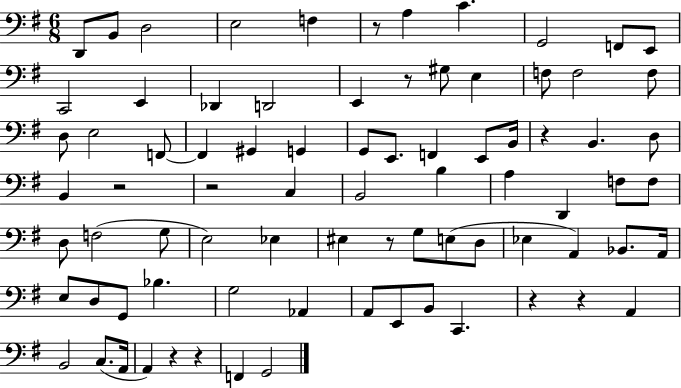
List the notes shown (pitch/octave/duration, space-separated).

D2/e B2/e D3/h E3/h F3/q R/e A3/q C4/q. G2/h F2/e E2/e C2/h E2/q Db2/q D2/h E2/q R/e G#3/e E3/q F3/e F3/h F3/e D3/e E3/h F2/e F2/q G#2/q G2/q G2/e E2/e. F2/q E2/e B2/s R/q B2/q. D3/e B2/q R/h R/h C3/q B2/h B3/q A3/q D2/q F3/e F3/e D3/e F3/h G3/e E3/h Eb3/q E#3/q R/e G3/e E3/e D3/e Eb3/q A2/q Bb2/e. A2/s E3/e D3/e G2/e Bb3/q. G3/h Ab2/q A2/e E2/e B2/e C2/q. R/q R/q A2/q B2/h C3/e. A2/s A2/q R/q R/q F2/q G2/h